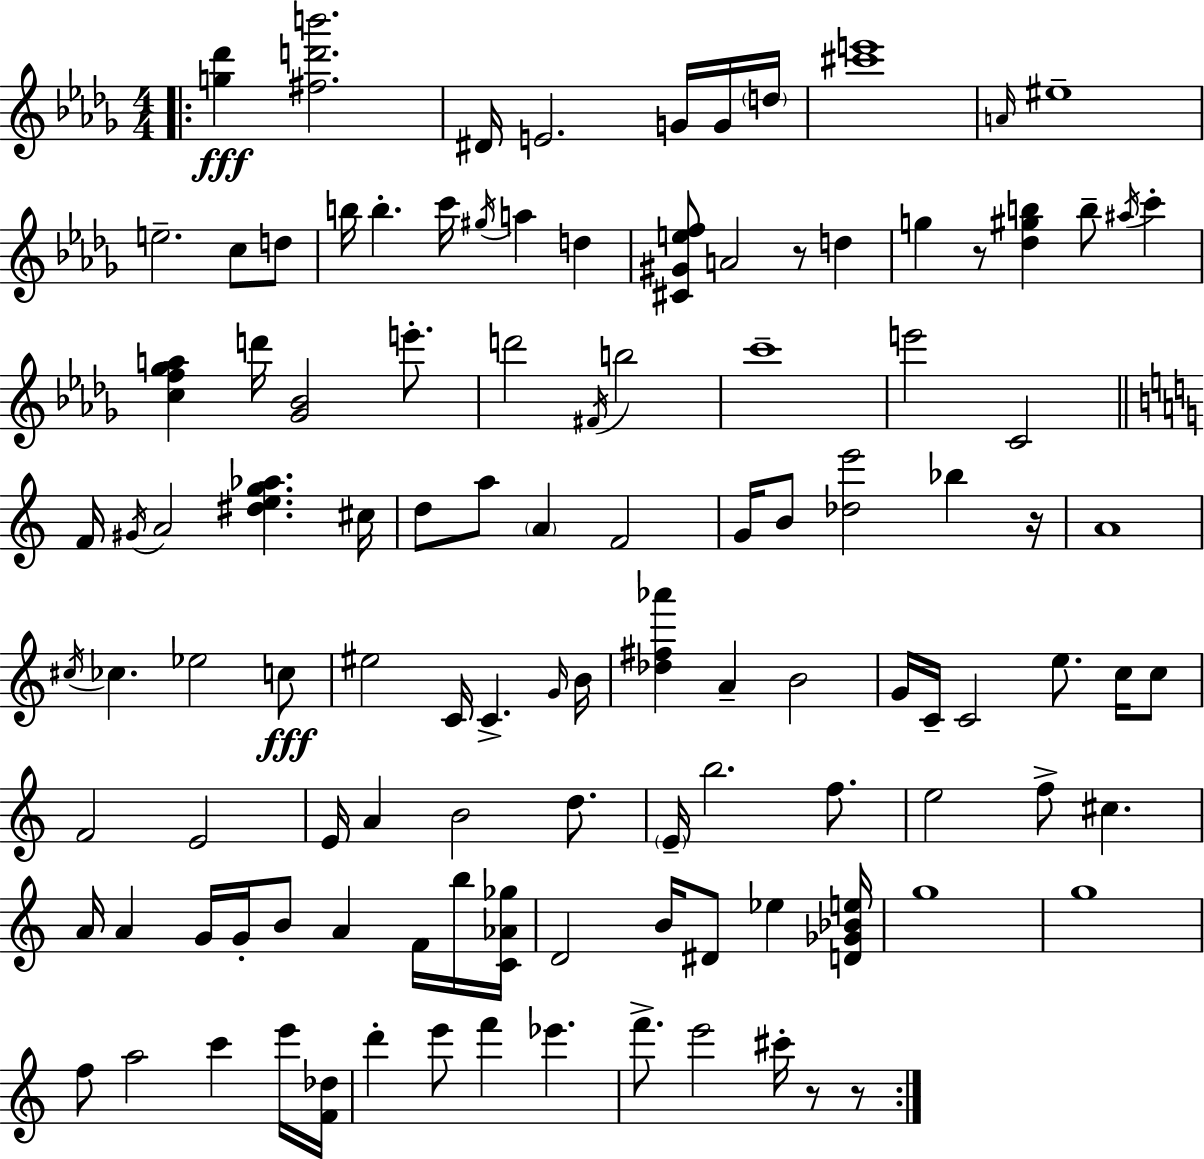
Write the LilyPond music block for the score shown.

{
  \clef treble
  \numericTimeSignature
  \time 4/4
  \key bes \minor
  \repeat volta 2 { \bar ".|:" <g'' des'''>4\fff <fis'' d''' b'''>2. | dis'16 e'2. g'16 g'16 \parenthesize d''16 | <cis''' e'''>1 | \grace { a'16 } eis''1-- | \break e''2.-- c''8 d''8 | b''16 b''4.-. c'''16 \acciaccatura { gis''16 } a''4 d''4 | <cis' gis' e'' f''>8 a'2 r8 d''4 | g''4 r8 <des'' gis'' b''>4 b''8-- \acciaccatura { ais''16 } c'''4-. | \break <c'' f'' ges'' a''>4 d'''16 <ges' bes'>2 e'''8.-. | d'''2 \acciaccatura { fis'16 } b''2 | c'''1-- | e'''2 c'2 | \break \bar "||" \break \key c \major f'16 \acciaccatura { gis'16 } a'2 <dis'' e'' g'' aes''>4. cis''16 | d''8 a''8 \parenthesize a'4 f'2 | g'16 b'8 <des'' e'''>2 bes''4 r16 | a'1 | \break \acciaccatura { cis''16 } ces''4. ees''2 c''8\fff | eis''2 c'16 c'4.-> \grace { g'16 } b'16 | <des'' fis'' aes'''>4 a'4-- b'2 | g'16 c'16-- c'2 e''8. c''16 c''8 | \break f'2 e'2 | e'16 a'4 b'2 d''8. | \parenthesize e'16-- b''2. f''8. | e''2 f''8-> cis''4. | \break a'16 a'4 g'16 g'16-. b'8 a'4 f'16 b''16 <c' aes' ges''>16 | d'2 b'16 dis'8 ees''4 <d' ges' bes' e''>16 | g''1 | g''1 | \break f''8 a''2 c'''4 e'''16 <f' des''>16 | d'''4-. e'''8 f'''4 ees'''4. | f'''8.-> e'''2 cis'''16-. r8 r8 | }
}